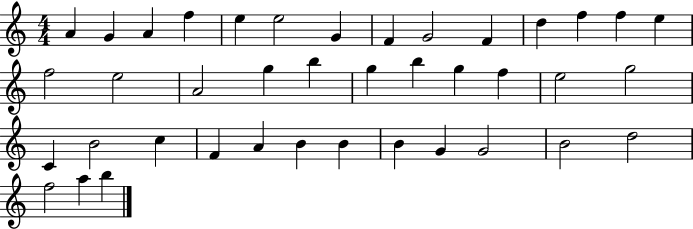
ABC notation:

X:1
T:
M:4/4
L:1/8
K:C
A2 G2 A2 f2 | e2 e4 G2 | F2 G4 F2 | d2 f2 f2 e2 |
f4 e4 | A4 g2 b2 | g2 b2 g2 f2 | e4 g4 |
C2 B4 c2 | F2 A2 B2 B2 | B2 G2 G4 | B4 d4 |
f4 a2 b2 |]